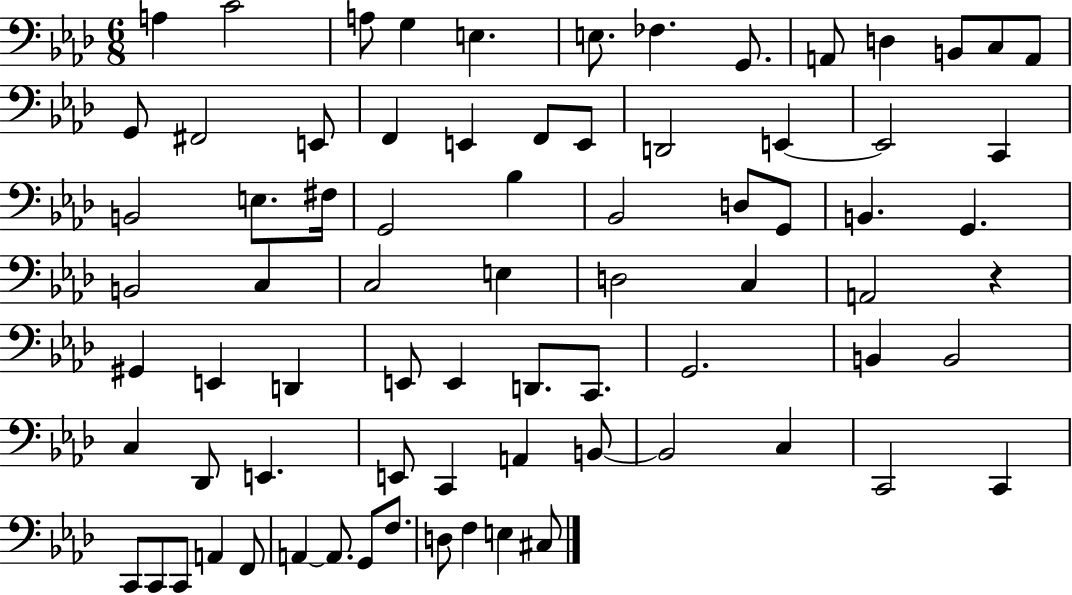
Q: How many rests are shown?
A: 1